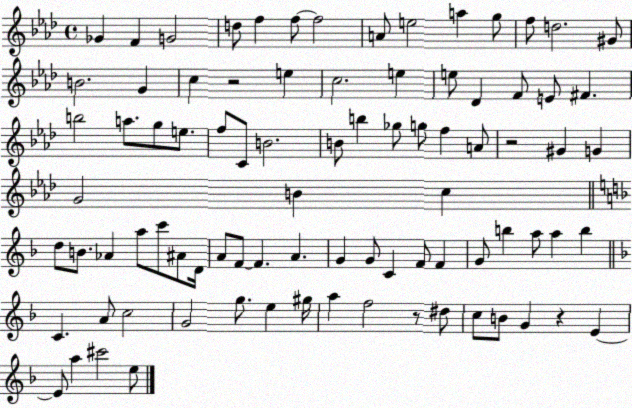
X:1
T:
M:C
L:1/8
K:Ab
_G2 F2 =G4 | =d f2 f- f4 | =A =e4 =a2 g | f =d6 ^G |
=B6 G2 | c2 z4 =e2 | c6 =e2 | =e D2 F =E ^F3 |
=b4 =a3/2 g =e3/2 | f C =B6 | =B =b2 _g =g f2 =A | z4 ^G2 =G2 |
G4 =B2 c2 ||
K:F
d =B3/2 _A2 =a c' ^A D/2 | A F- F3 A3 | G2 G C2 F F2 | G =b2 a a2 =b2 ||
K:Dm
C3 A c4 | G4 g3/2 e2 ^g/2 | a2 f4 z ^d | c =B G2 z2 E2- |
E a2 ^c'4 e |]